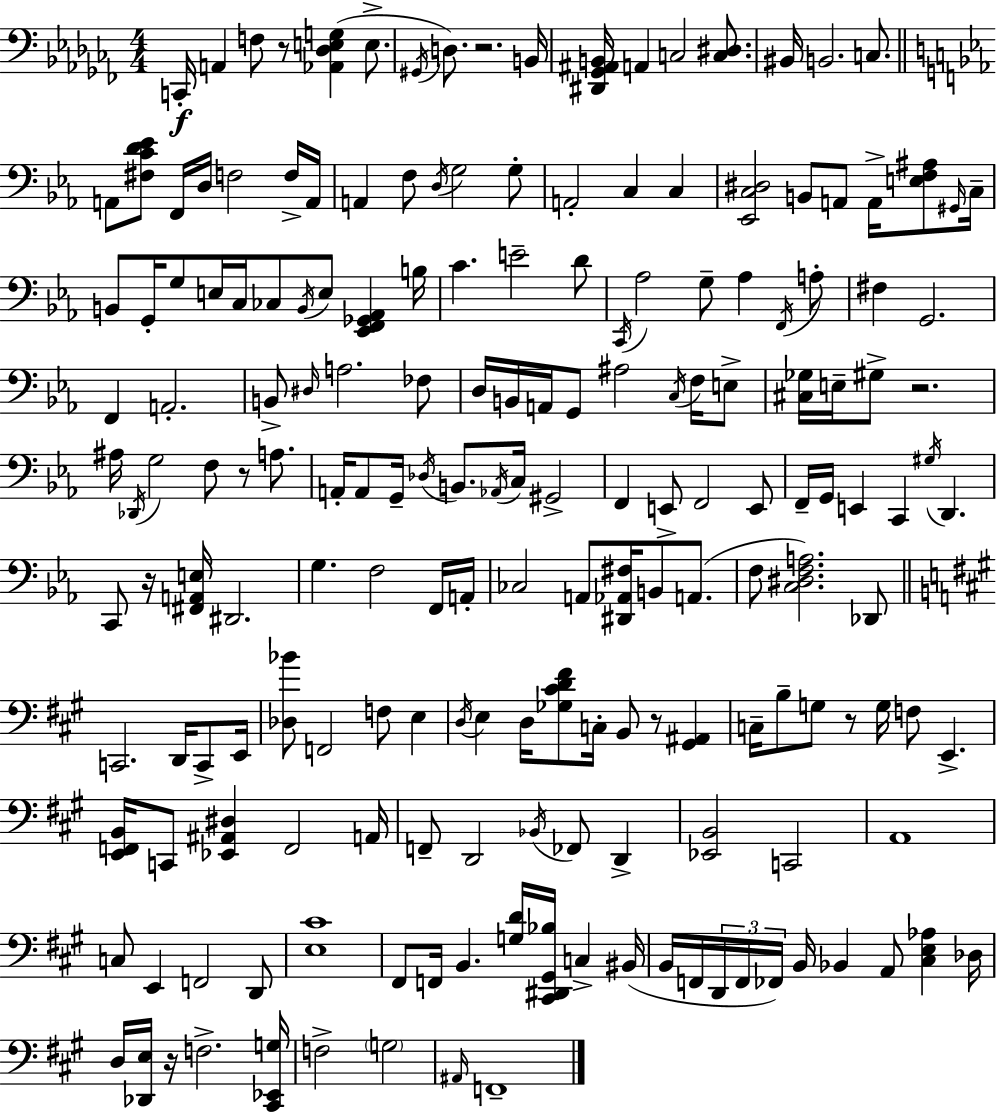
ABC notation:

X:1
T:
M:4/4
L:1/8
K:Abm clef=bass
!f!.=C,,/2 =A,,2 =F, z ([_A,,D,=E,=G,]2 !accent!=E,3/2 | {/^G,,/2} =D,3/2) z6 =B,,/2 | [^D,,G,,^A,,=B,,]/2 =A,,2 =C,4 [=C,^D,]3/2 | ^B,,/2 =B,,6 =C,3/2 ||
K:Cm clef=bass
=A,, [^F,CDE] =F,,/2 D,/2 =F,4 !accent!=F,/2 =A,,/2 | =A,,2 F, {/D,/2} G,4 .G, | .=A,,4 C,2 C,2 | [E,,C,^D,]4 =B,, =A,, !accent!=A,,/2 [=E,F,^A,] {^G,,/2} !tenuto!C,/2 |
=B,, .G,,/2 G, =E,/2 C,/2 _C, {/=B,,/2} =E, [_E,,F,,_G,,A,,]2 =B,/2 | C3 !tenuto!=E4 D | {/C,,/2} A,4 !tenuto!G, A,2 {/F,,/2} .=A, | ^F,2 G,,6 |
F,,2 .=A,,6 | !accent!=B,, {^D,/2} =A,6 _F, | D,/2 =B,,/2 =A,,/2 G,, ^A,4 {/C,/2} F,/2 !accent!=E, | [^C,_G,]/2 !tenuto!=E,/2 !accent!^G, z6 |
^A,/2 {/_D,,/2} G,4 F, z =A,3/2 | .=A,,/2 =A,, !tenuto!G,,/2 {/_D,/2} =B,,3/2 {/_A,,/2} C,/2 !accent!^G,,4 | F,,2 !accent!=E,, F,,4 =E,, | !tenuto!F,,/2 G,,/2 =E,,2 C,,2 {/^G,/2} D,,3 |
C,, z/2 [^F,,=A,,=E,]/2 ^D,,6 | G,3 F,4 F,,/2 .=A,,/2 | _C,4 =A,, [^D,,_A,,^F,]/2 =B,, (=A,,3/2 | F, [C,^D,F,=A,]6) _D,, ||
K:A clef=bass
=C,,6 D,,/2 !accent!=C,, E,,/2 | [_D,_B] =F,,4 =F, E,2 | {/D,/2} E,2 D,/2 [_G,CDF] .=C,/2 B,, z [^G,,^A,,]2 | !tenuto!=C,/2 !tenuto!B, =G, z =G,/2 =F, !accent!E,,3 |
[E,,=F,,B,,]/2 =C,, [_E,,^A,,^D,]2 =F,,4 =A,,/2 | !tenuto!=F,, D,,4 {/_B,,/2} _F,, !accent!D,,2 | [_E,,B,,]4 =C,,4 | A,,8 |
=C, E,,2 =F,,4 D,, | [E,C]8 | F,, =F,,/2 B,,3 [=G,D]/2 [C,,^D,,^G,,_B,]/2 !accent!=C,2 (^B,,/2 | B,,/2 =F,,/2 (3D,,/2 =F,,/2 _F,,/2) B,,/2 _B,,2 A,, [C,E,_A,]2 _D,/2 |
D,/2 [_D,,E,]/2 z/2 !accent!=F,6 [C,,_E,,=G,]/2 | !accent!=F,4 =G,4 | {^A,,/2} !tenuto!=F,,8 |]